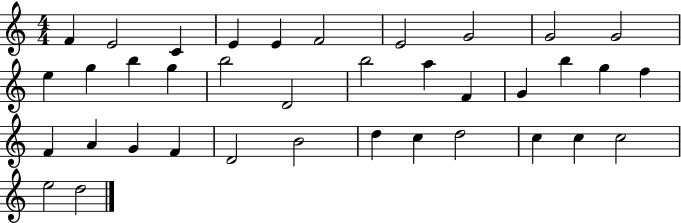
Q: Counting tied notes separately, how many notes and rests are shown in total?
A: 37